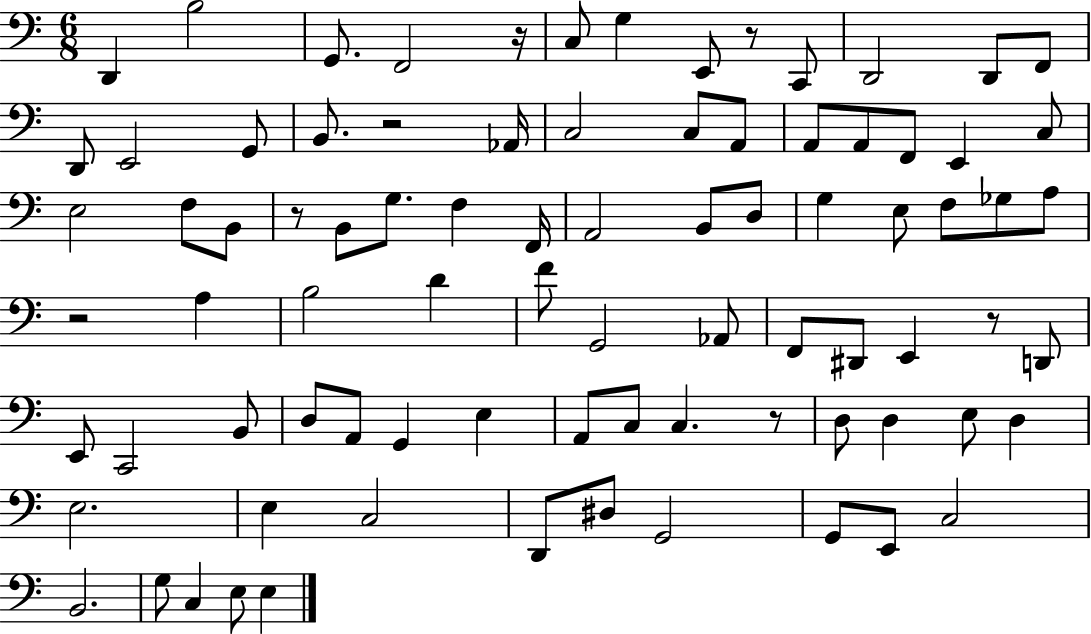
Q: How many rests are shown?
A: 7